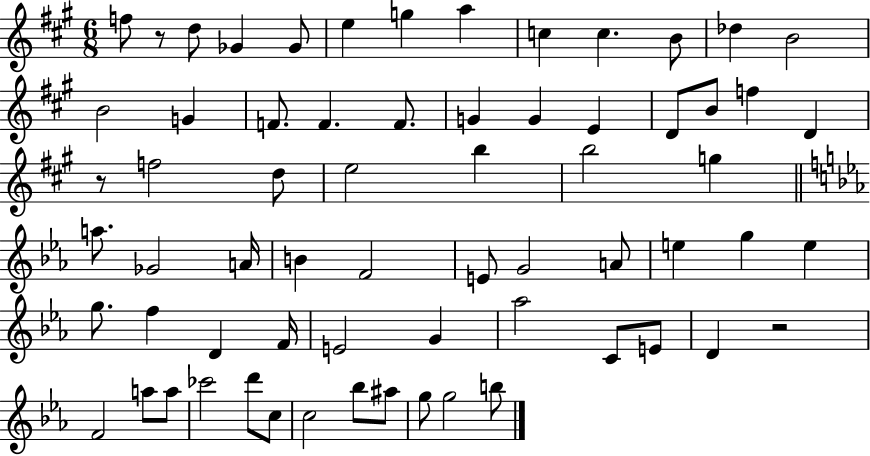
F5/e R/e D5/e Gb4/q Gb4/e E5/q G5/q A5/q C5/q C5/q. B4/e Db5/q B4/h B4/h G4/q F4/e. F4/q. F4/e. G4/q G4/q E4/q D4/e B4/e F5/q D4/q R/e F5/h D5/e E5/h B5/q B5/h G5/q A5/e. Gb4/h A4/s B4/q F4/h E4/e G4/h A4/e E5/q G5/q E5/q G5/e. F5/q D4/q F4/s E4/h G4/q Ab5/h C4/e E4/e D4/q R/h F4/h A5/e A5/e Cb6/h D6/e C5/e C5/h Bb5/e A#5/e G5/e G5/h B5/e